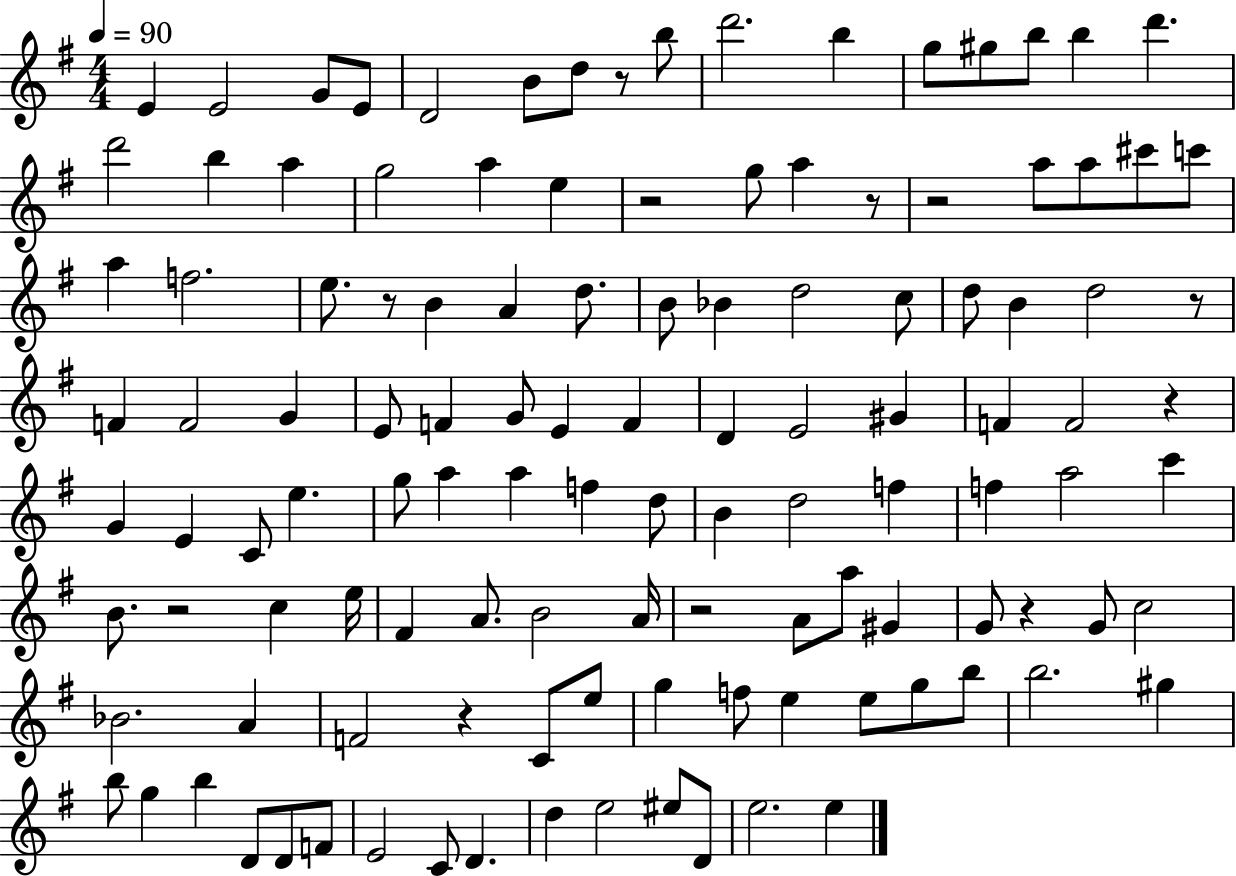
E4/q E4/h G4/e E4/e D4/h B4/e D5/e R/e B5/e D6/h. B5/q G5/e G#5/e B5/e B5/q D6/q. D6/h B5/q A5/q G5/h A5/q E5/q R/h G5/e A5/q R/e R/h A5/e A5/e C#6/e C6/e A5/q F5/h. E5/e. R/e B4/q A4/q D5/e. B4/e Bb4/q D5/h C5/e D5/e B4/q D5/h R/e F4/q F4/h G4/q E4/e F4/q G4/e E4/q F4/q D4/q E4/h G#4/q F4/q F4/h R/q G4/q E4/q C4/e E5/q. G5/e A5/q A5/q F5/q D5/e B4/q D5/h F5/q F5/q A5/h C6/q B4/e. R/h C5/q E5/s F#4/q A4/e. B4/h A4/s R/h A4/e A5/e G#4/q G4/e R/q G4/e C5/h Bb4/h. A4/q F4/h R/q C4/e E5/e G5/q F5/e E5/q E5/e G5/e B5/e B5/h. G#5/q B5/e G5/q B5/q D4/e D4/e F4/e E4/h C4/e D4/q. D5/q E5/h E#5/e D4/e E5/h. E5/q